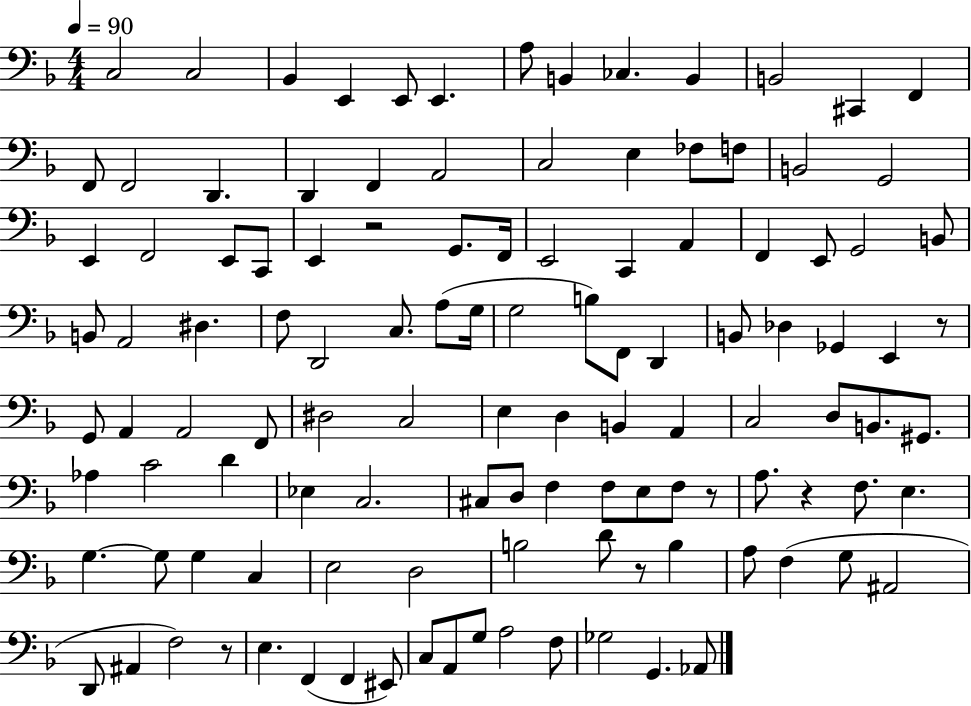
{
  \clef bass
  \numericTimeSignature
  \time 4/4
  \key f \major
  \tempo 4 = 90
  c2 c2 | bes,4 e,4 e,8 e,4. | a8 b,4 ces4. b,4 | b,2 cis,4 f,4 | \break f,8 f,2 d,4. | d,4 f,4 a,2 | c2 e4 fes8 f8 | b,2 g,2 | \break e,4 f,2 e,8 c,8 | e,4 r2 g,8. f,16 | e,2 c,4 a,4 | f,4 e,8 g,2 b,8 | \break b,8 a,2 dis4. | f8 d,2 c8. a8( g16 | g2 b8) f,8 d,4 | b,8 des4 ges,4 e,4 r8 | \break g,8 a,4 a,2 f,8 | dis2 c2 | e4 d4 b,4 a,4 | c2 d8 b,8. gis,8. | \break aes4 c'2 d'4 | ees4 c2. | cis8 d8 f4 f8 e8 f8 r8 | a8. r4 f8. e4. | \break g4.~ g8 g4 c4 | e2 d2 | b2 d'8 r8 b4 | a8 f4( g8 ais,2 | \break d,8 ais,4 f2) r8 | e4. f,4( f,4 eis,8) | c8 a,8 g8 a2 f8 | ges2 g,4. aes,8 | \break \bar "|."
}